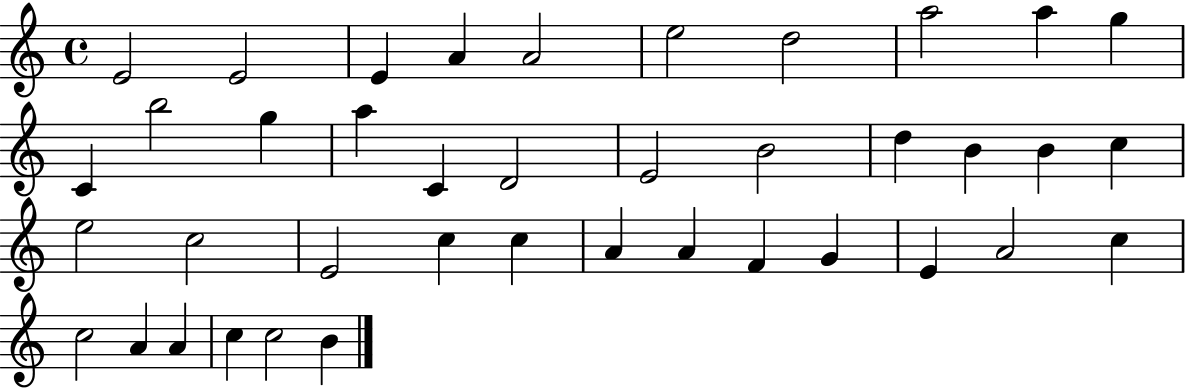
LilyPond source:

{
  \clef treble
  \time 4/4
  \defaultTimeSignature
  \key c \major
  e'2 e'2 | e'4 a'4 a'2 | e''2 d''2 | a''2 a''4 g''4 | \break c'4 b''2 g''4 | a''4 c'4 d'2 | e'2 b'2 | d''4 b'4 b'4 c''4 | \break e''2 c''2 | e'2 c''4 c''4 | a'4 a'4 f'4 g'4 | e'4 a'2 c''4 | \break c''2 a'4 a'4 | c''4 c''2 b'4 | \bar "|."
}